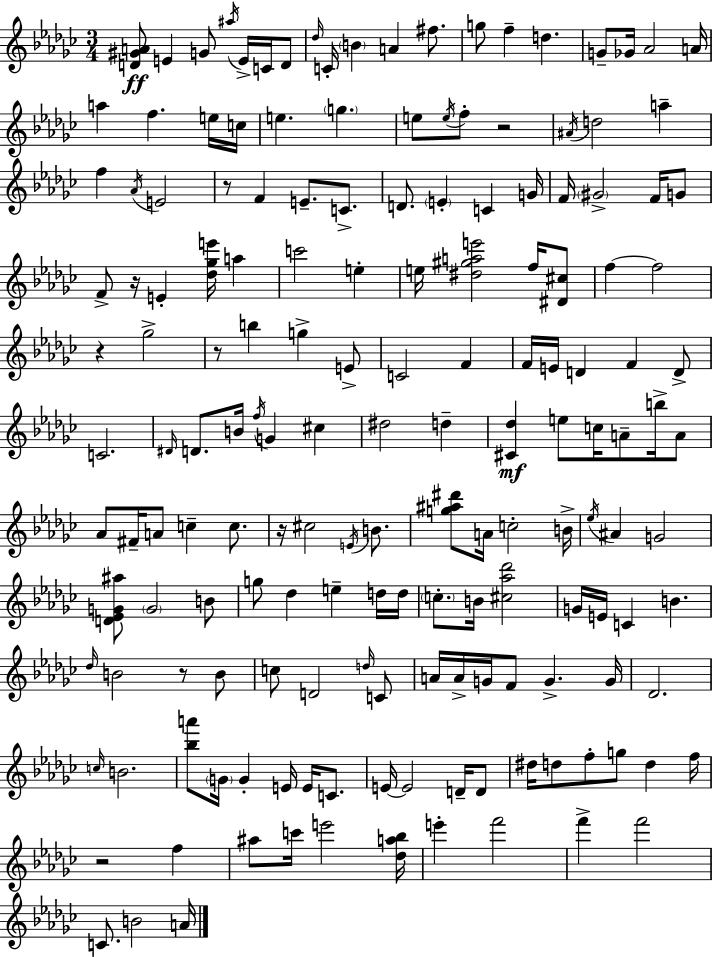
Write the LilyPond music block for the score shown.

{
  \clef treble
  \numericTimeSignature
  \time 3/4
  \key ees \minor
  <d' gis' a'>8\ff e'4 g'8 \acciaccatura { ais''16 } e'16-> c'16 d'8 | \grace { des''16 } c'16-. \parenthesize b'4 a'4 fis''8. | g''8 f''4-- d''4. | g'8-- ges'16 aes'2 a'16 | \break a''4 f''4. e''16 c''16 | e''4. \parenthesize g''4. | e''8 \acciaccatura { e''16 } f''8-. r2 | \acciaccatura { ais'16 } d''2 a''4-- | \break f''4 \acciaccatura { aes'16 } e'2 | r8 f'4 e'8.-- c'8.-> | d'8. \parenthesize e'4-. c'4 g'16 | f'16 \parenthesize gis'2-> f'16 g'8 | \break f'8-> r16 e'4-. <des'' ges'' e'''>16 a''4 | c'''2 e''4-. | e''16 <dis'' gis'' a'' e'''>2 f''16 <dis' cis''>8 | f''4~ f''2 | \break r4 ges''2-> | r8 b''4 g''4-> e'8-> | c'2 f'4 | f'16 e'16 d'4 f'4 d'8-> | \break c'2. | \grace { dis'16 } d'8. b'16 \acciaccatura { f''16 } g'4 cis''4 | dis''2 d''4-- | <cis' des''>4\mf e''8 c''16 a'8-- b''16-> a'8 | \break aes'8 fis'16-- a'8 c''4-- c''8. | r16 cis''2 \acciaccatura { e'16 } b'8. | <g'' ais'' dis'''>8 a'16 c''2-. b'16-> | \acciaccatura { ees''16 } ais'4 g'2 | \break <d' ees' g' ais''>8 \parenthesize g'2 b'8 | g''8 des''4 e''4-- d''16 d''16 | \parenthesize c''8.-. b'16 <cis'' aes'' des'''>2 | g'16 e'16 c'4 b'4. | \break \grace { des''16 } b'2 r8 b'8 | c''8 d'2 \grace { d''16 } c'8 | a'16 a'16-> g'16 f'8 g'4.-> g'16 | des'2. | \break \grace { c''16 } b'2. | <bes'' a'''>8 \parenthesize g'16 g'4-. e'16 e'16 c'8. | e'16~ e'2 d'16-- d'8 | dis''16 d''8 f''8-. g''8 d''4 f''16 | \break r2 f''4 | ais''8 c'''16 e'''2 <des'' a'' bes''>16 | e'''4-. f'''2 | f'''4-> f'''2 | \break c'8. b'2 a'16 | \bar "|."
}